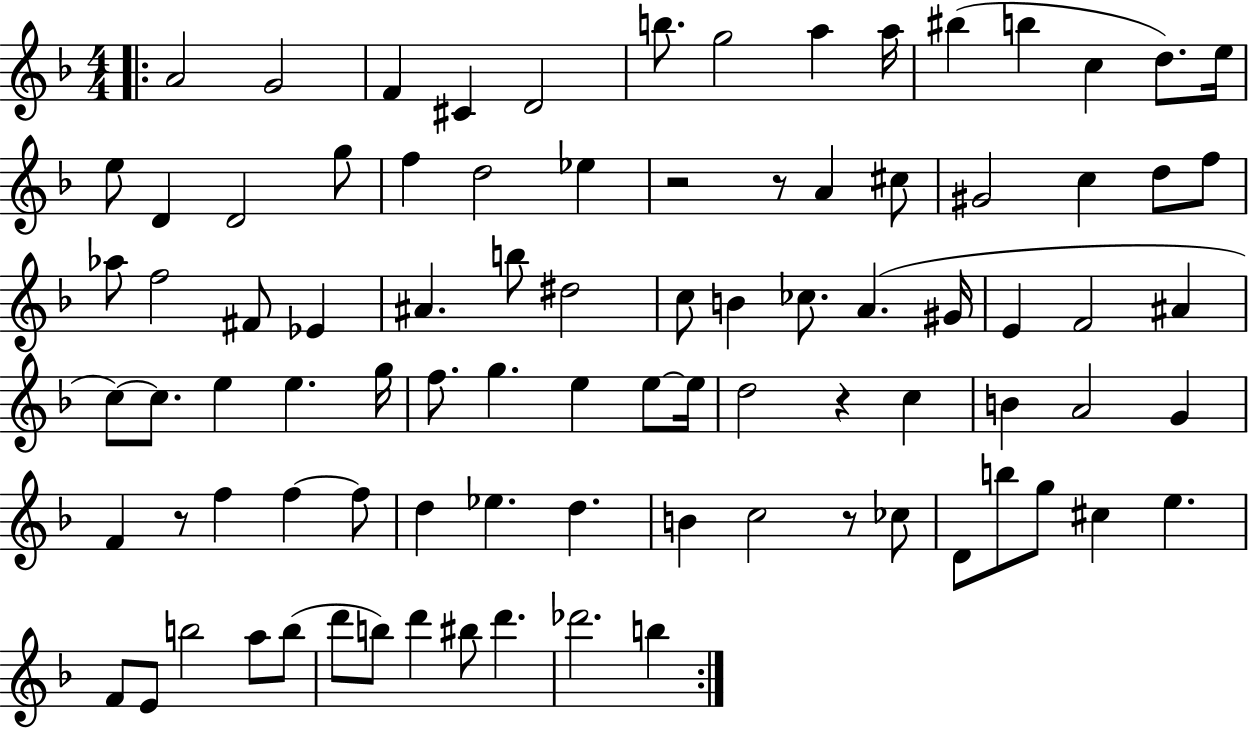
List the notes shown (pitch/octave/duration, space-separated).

A4/h G4/h F4/q C#4/q D4/h B5/e. G5/h A5/q A5/s B#5/q B5/q C5/q D5/e. E5/s E5/e D4/q D4/h G5/e F5/q D5/h Eb5/q R/h R/e A4/q C#5/e G#4/h C5/q D5/e F5/e Ab5/e F5/h F#4/e Eb4/q A#4/q. B5/e D#5/h C5/e B4/q Cb5/e. A4/q. G#4/s E4/q F4/h A#4/q C5/e C5/e. E5/q E5/q. G5/s F5/e. G5/q. E5/q E5/e E5/s D5/h R/q C5/q B4/q A4/h G4/q F4/q R/e F5/q F5/q F5/e D5/q Eb5/q. D5/q. B4/q C5/h R/e Cb5/e D4/e B5/e G5/e C#5/q E5/q. F4/e E4/e B5/h A5/e B5/e D6/e B5/e D6/q B#5/e D6/q. Db6/h. B5/q